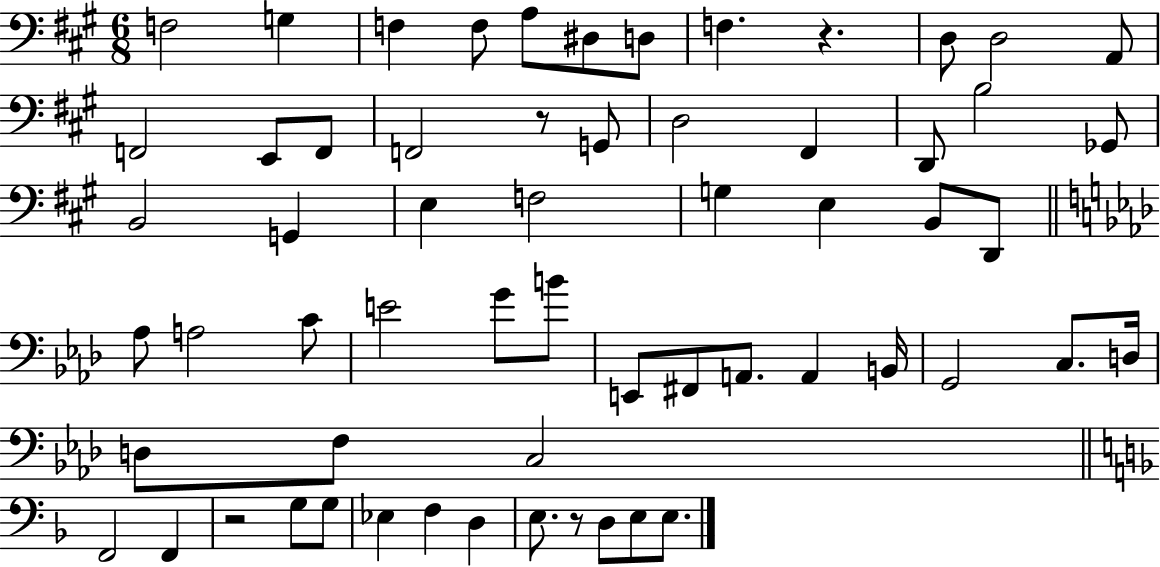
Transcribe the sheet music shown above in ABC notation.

X:1
T:
M:6/8
L:1/8
K:A clef=bass
=F,4 =G,2 | =F,2 =F, A, ^D, =D, | =F,3 z3 | D, D,4 A,, |
=F,,4 E,, =F,, | =F,,4 z =G,, | D,4 F,,2 | D,, B,4 _G,, |
B,,4 =G,,2 | E,2 =F,4 | =G,2 E,2 B,, D,, ||
K:Ab clef=bass
A, =A,4 C | =E4 G =B | =E,, ^F,, =A,,3/2 =A,,2 =B,,/2 | G,,4 C,3/2 =D,/2 |
=D, F, C,4 ||
K:Dm clef=bass
F,,4 F,,2 | z4 G, G, | _E,2 F,2 D,2 | E,3/2 z D, E, E,3/2 |]